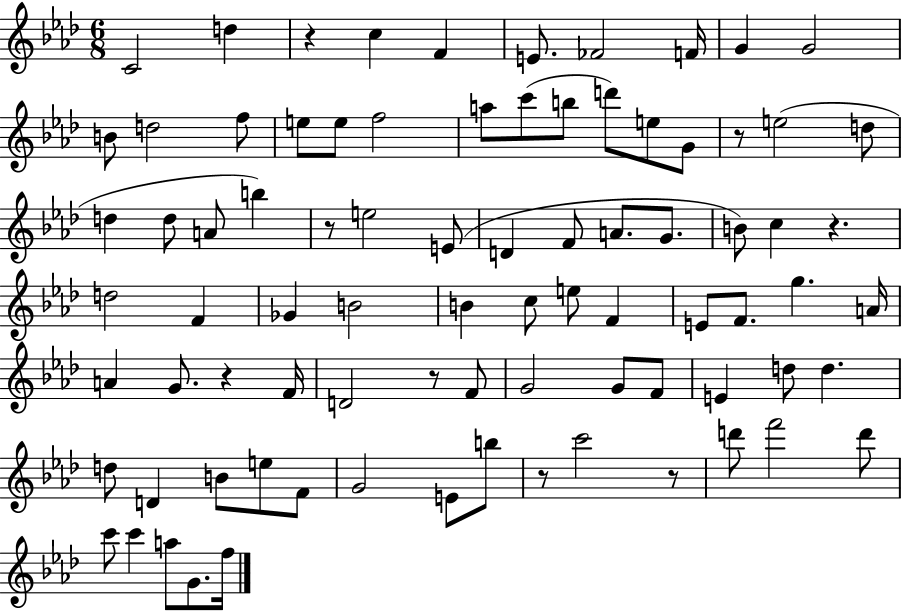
{
  \clef treble
  \numericTimeSignature
  \time 6/8
  \key aes \major
  c'2 d''4 | r4 c''4 f'4 | e'8. fes'2 f'16 | g'4 g'2 | \break b'8 d''2 f''8 | e''8 e''8 f''2 | a''8 c'''8( b''8 d'''8) e''8 g'8 | r8 e''2( d''8 | \break d''4 d''8 a'8 b''4) | r8 e''2 e'8( | d'4 f'8 a'8. g'8. | b'8) c''4 r4. | \break d''2 f'4 | ges'4 b'2 | b'4 c''8 e''8 f'4 | e'8 f'8. g''4. a'16 | \break a'4 g'8. r4 f'16 | d'2 r8 f'8 | g'2 g'8 f'8 | e'4 d''8 d''4. | \break d''8 d'4 b'8 e''8 f'8 | g'2 e'8 b''8 | r8 c'''2 r8 | d'''8 f'''2 d'''8 | \break c'''8 c'''4 a''8 g'8. f''16 | \bar "|."
}